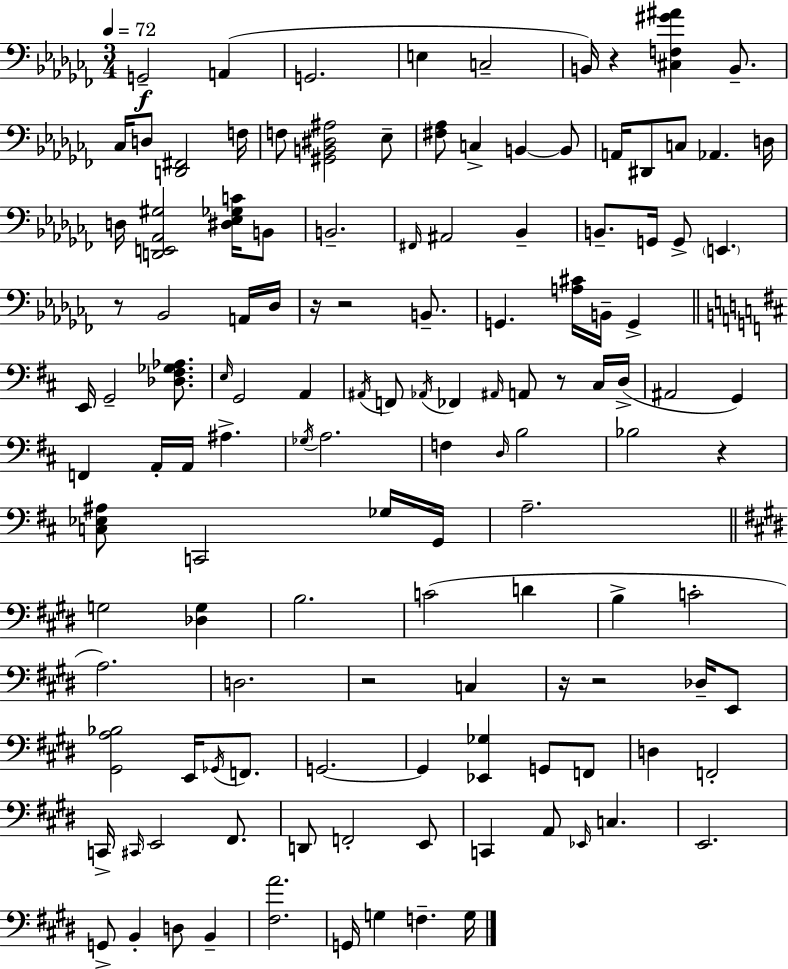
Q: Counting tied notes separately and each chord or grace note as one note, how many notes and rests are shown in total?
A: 128